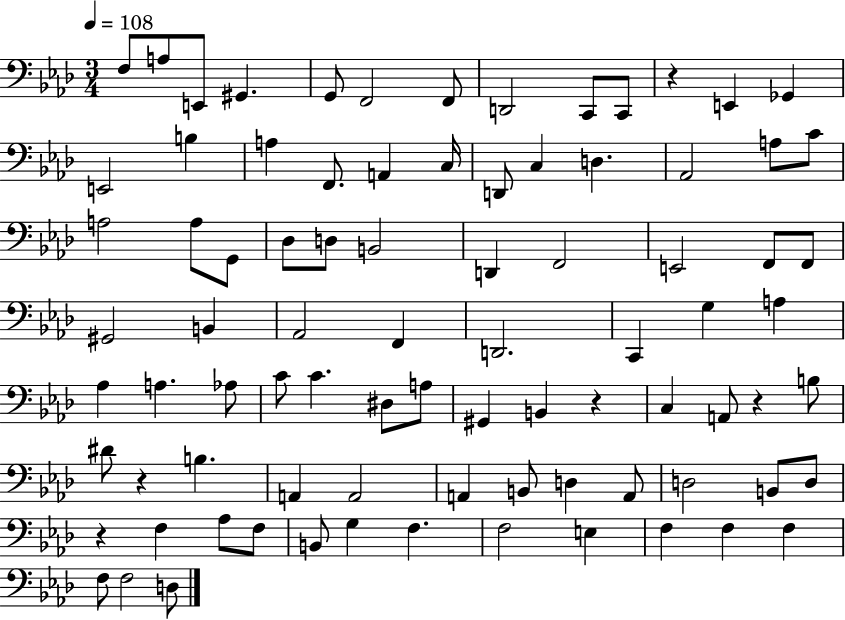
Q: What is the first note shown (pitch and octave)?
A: F3